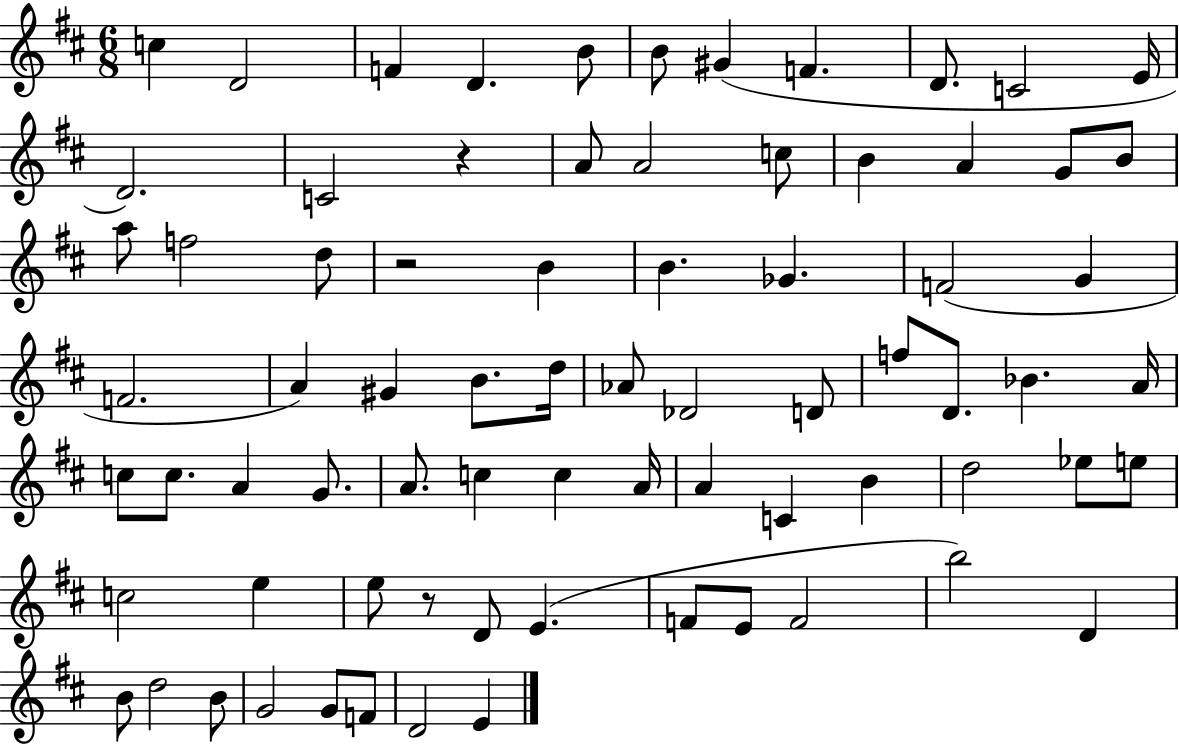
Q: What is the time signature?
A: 6/8